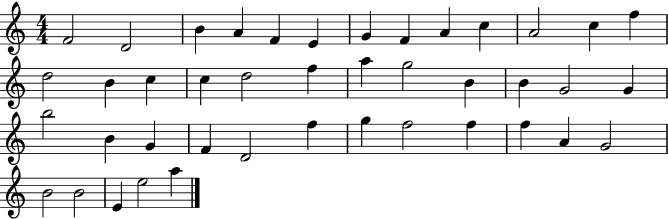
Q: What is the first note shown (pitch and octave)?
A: F4